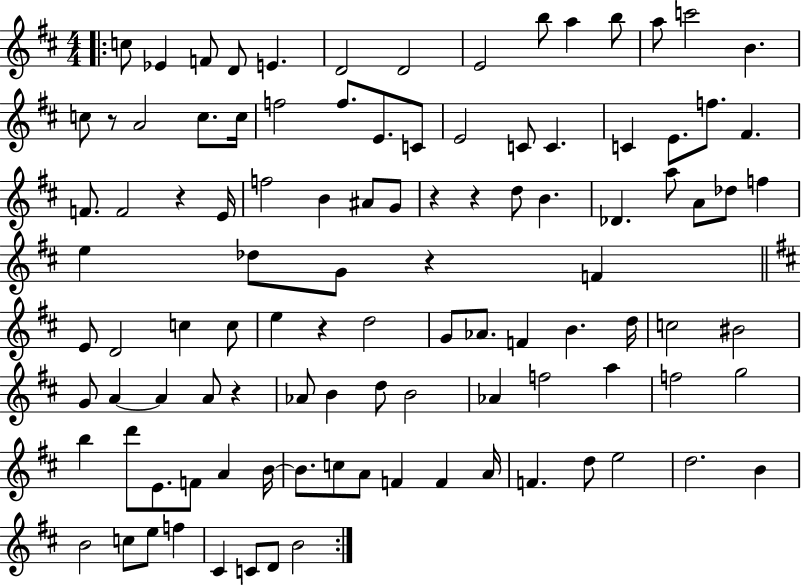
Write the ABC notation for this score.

X:1
T:
M:4/4
L:1/8
K:D
|: =c _E2 =F D =E3 | D4 D4 | E4 b a2 b | a =c'4 B3 |
=c z A4 =c3/2 =c/2 | =f4 =f3/2 E3/2 =C | E4 =C =C3 | =C2 E3/2 =f3/2 ^F3 |
=F3/2 =F4 z2 E/2 | =f4 B2 ^A G | z2 z2 d B3 | _D3 a A _d =f2 |
e2 _d G z2 =F2 ||
K:Bm
E D4 =c2 =c | e2 z2 d4 | G _A3/2 =F2 B3 d/2 | =c4 ^B4 |
G A2- A2 A z2 | _A B2 d B4 | _A2 =f4 =a2 | =f4 g4 |
b2 d' E3/2 =F A2 B/2- | B3/2 =c A =F2 =F2 A/2 | =F3 d e4 | d6 B2 |
B4 =c e =f2 | C2 =C D B4 :|